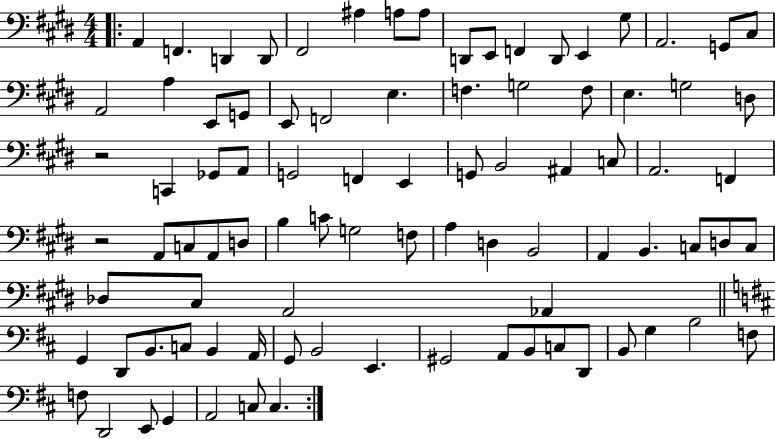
A2/q F2/q. D2/q D2/e F#2/h A#3/q A3/e A3/e D2/e E2/e F2/q D2/e E2/q G#3/e A2/h. G2/e C#3/e A2/h A3/q E2/e G2/e E2/e F2/h E3/q. F3/q. G3/h F3/e E3/q. G3/h D3/e R/h C2/q Gb2/e A2/e G2/h F2/q E2/q G2/e B2/h A#2/q C3/e A2/h. F2/q R/h A2/e C3/e A2/e D3/e B3/q C4/e G3/h F3/e A3/q D3/q B2/h A2/q B2/q. C3/e D3/e C3/e Db3/e C#3/e A2/h Ab2/q G2/q D2/e B2/e. C3/e B2/q A2/s G2/e B2/h E2/q. G#2/h A2/e B2/e C3/e D2/e B2/e G3/q B3/h F3/e F3/e D2/h E2/e G2/q A2/h C3/e C3/q.